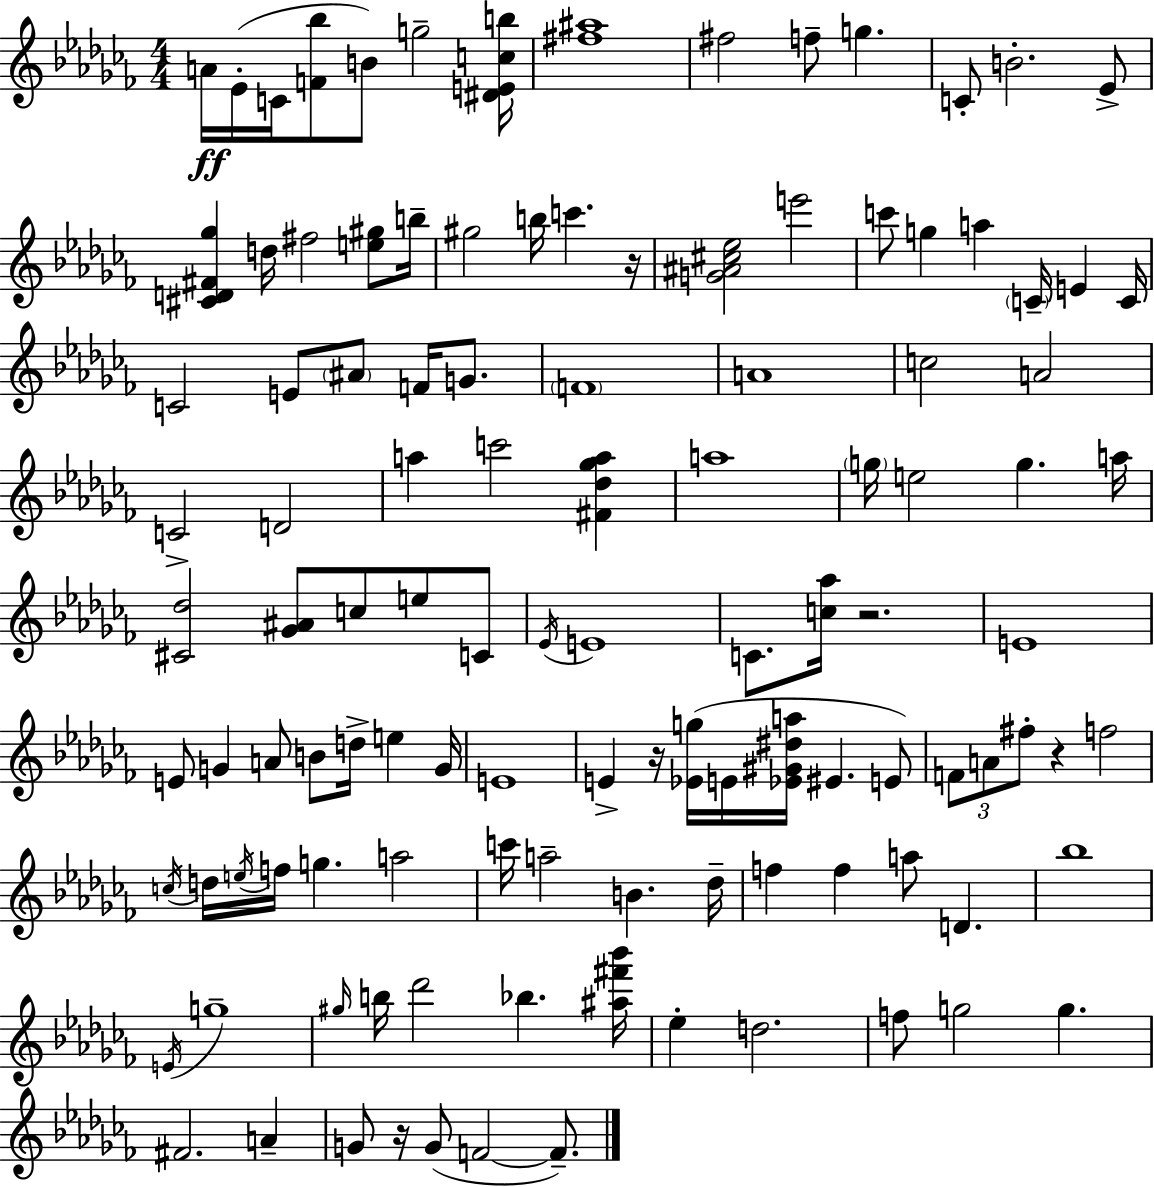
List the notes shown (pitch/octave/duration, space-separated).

A4/s Eb4/s C4/s [F4,Bb5]/e B4/e G5/h [D#4,E4,C5,B5]/s [F#5,A#5]/w F#5/h F5/e G5/q. C4/e B4/h. Eb4/e [C#4,D4,F#4,Gb5]/q D5/s F#5/h [E5,G#5]/e B5/s G#5/h B5/s C6/q. R/s [G4,A#4,C#5,Eb5]/h E6/h C6/e G5/q A5/q C4/s E4/q C4/s C4/h E4/e A#4/e F4/s G4/e. F4/w A4/w C5/h A4/h C4/h D4/h A5/q C6/h [F#4,Db5,Gb5,A5]/q A5/w G5/s E5/h G5/q. A5/s [C#4,Db5]/h [Gb4,A#4]/e C5/e E5/e C4/e {Eb4/s} E4/w C4/e. [C5,Ab5]/s R/h. E4/w E4/e G4/q A4/e B4/e D5/s E5/q G4/s E4/w E4/q R/s [Eb4,G5]/s E4/s [Eb4,G#4,D#5,A5]/s E#4/q. E4/e 3(F4/e A4/e F#5/e) R/q F5/h {C5/s} D5/s {E5/s} F5/s G5/q. A5/h C6/s A5/h B4/q. Db5/s F5/q F5/q A5/e D4/q. Bb5/w {E4/s} G5/w {G#5/s} B5/s Db6/h Bb5/q. [A#5,F#6,Bb6]/s Eb5/q D5/h. F5/e G5/h G5/q. F#4/h. A4/q G4/e R/s G4/e F4/h F4/e.